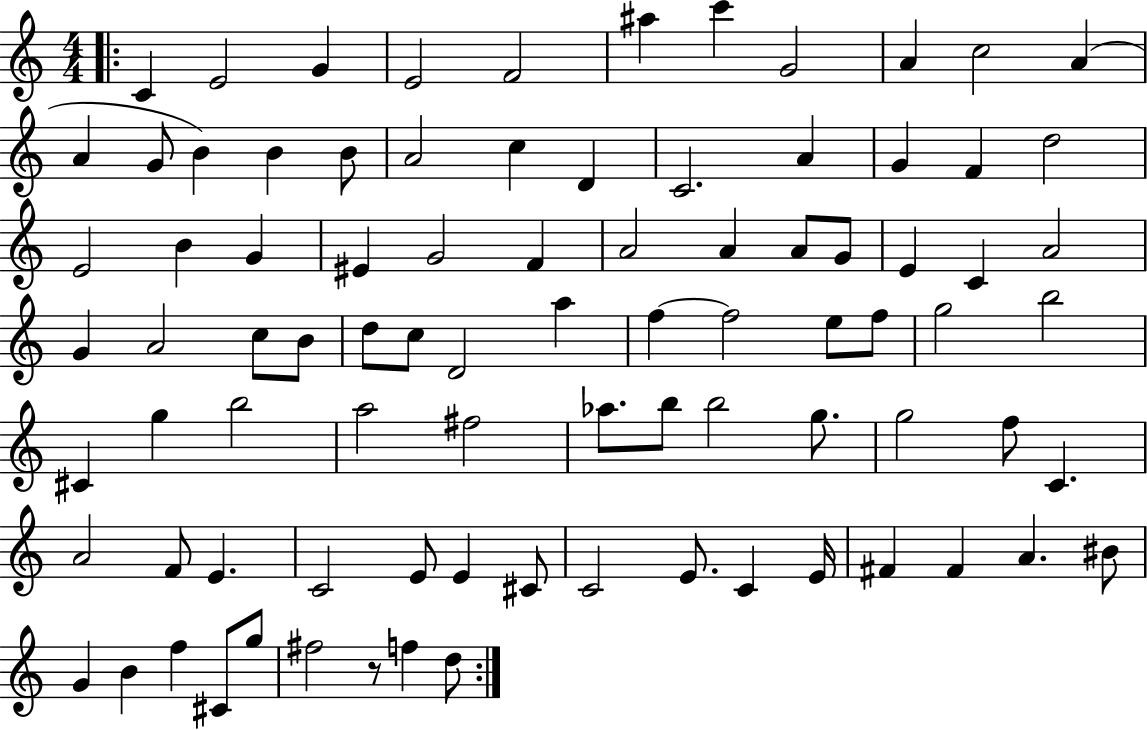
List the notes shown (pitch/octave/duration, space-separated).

C4/q E4/h G4/q E4/h F4/h A#5/q C6/q G4/h A4/q C5/h A4/q A4/q G4/e B4/q B4/q B4/e A4/h C5/q D4/q C4/h. A4/q G4/q F4/q D5/h E4/h B4/q G4/q E#4/q G4/h F4/q A4/h A4/q A4/e G4/e E4/q C4/q A4/h G4/q A4/h C5/e B4/e D5/e C5/e D4/h A5/q F5/q F5/h E5/e F5/e G5/h B5/h C#4/q G5/q B5/h A5/h F#5/h Ab5/e. B5/e B5/h G5/e. G5/h F5/e C4/q. A4/h F4/e E4/q. C4/h E4/e E4/q C#4/e C4/h E4/e. C4/q E4/s F#4/q F#4/q A4/q. B#4/e G4/q B4/q F5/q C#4/e G5/e F#5/h R/e F5/q D5/e